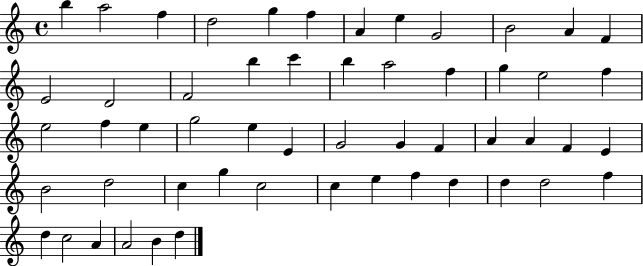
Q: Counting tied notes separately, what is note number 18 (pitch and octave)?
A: B5